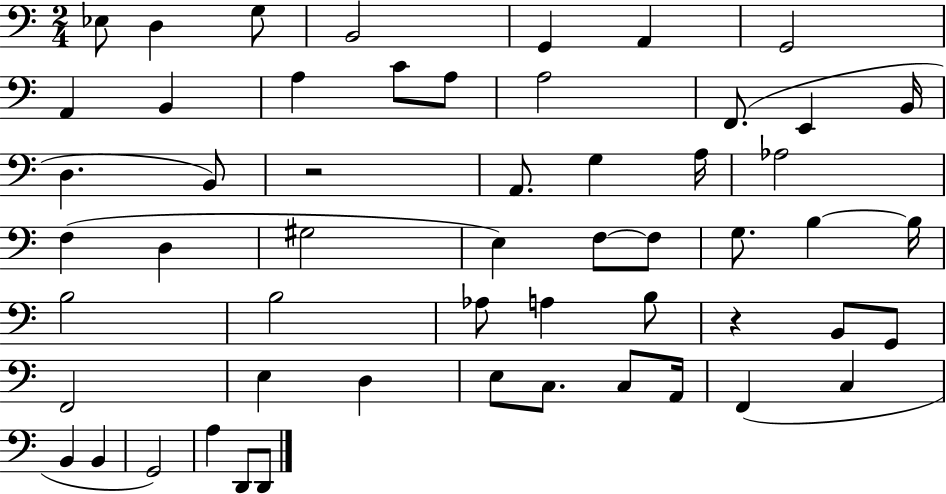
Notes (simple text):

Eb3/e D3/q G3/e B2/h G2/q A2/q G2/h A2/q B2/q A3/q C4/e A3/e A3/h F2/e. E2/q B2/s D3/q. B2/e R/h A2/e. G3/q A3/s Ab3/h F3/q D3/q G#3/h E3/q F3/e F3/e G3/e. B3/q B3/s B3/h B3/h Ab3/e A3/q B3/e R/q B2/e G2/e F2/h E3/q D3/q E3/e C3/e. C3/e A2/s F2/q C3/q B2/q B2/q G2/h A3/q D2/e D2/e